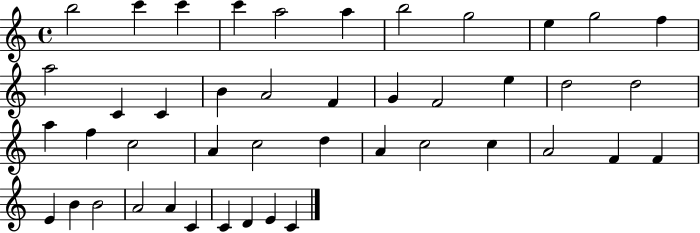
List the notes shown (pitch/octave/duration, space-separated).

B5/h C6/q C6/q C6/q A5/h A5/q B5/h G5/h E5/q G5/h F5/q A5/h C4/q C4/q B4/q A4/h F4/q G4/q F4/h E5/q D5/h D5/h A5/q F5/q C5/h A4/q C5/h D5/q A4/q C5/h C5/q A4/h F4/q F4/q E4/q B4/q B4/h A4/h A4/q C4/q C4/q D4/q E4/q C4/q